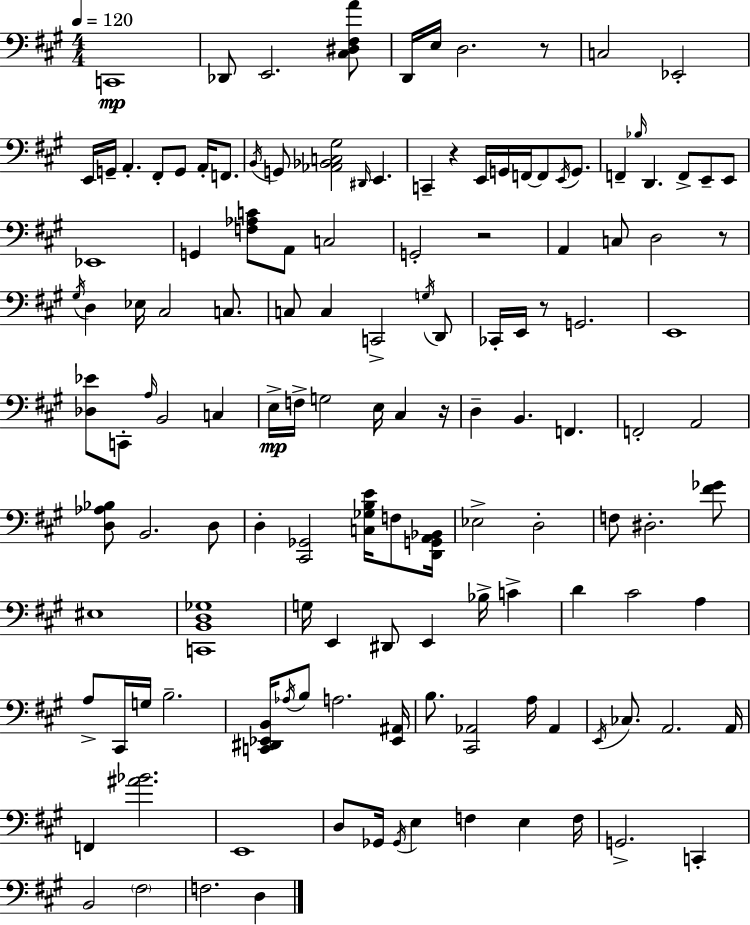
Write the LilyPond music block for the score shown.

{
  \clef bass
  \numericTimeSignature
  \time 4/4
  \key a \major
  \tempo 4 = 120
  c,1\mp | des,8 e,2. <cis dis fis a'>8 | d,16 e16 d2. r8 | c2 ees,2-. | \break e,16 g,16-- a,4.-. fis,8-. g,8 a,16-. f,8. | \acciaccatura { b,16 } g,8 <aes, bes, c gis>2 \grace { dis,16 } e,4. | c,4-- r4 e,16 g,16 f,16~ f,8 \acciaccatura { e,16 } g,8. | f,4-- \grace { bes16 } d,4. f,8-> e,8-- e,8 | \break ees,1 | g,4 <f aes c'>8 a,8 c2 | g,2-. r2 | a,4 c8 d2 r8 | \break \acciaccatura { gis16 } d4 ees16 cis2 c8. | c8 c4 c,2-> \acciaccatura { g16 } d,8 | ces,16-. e,16 r8 g,2. | e,1 | \break <des ees'>8 c,8-. \grace { a16 } b,2 c4 | e16->\mp f16-> g2 e16 cis4 r16 | d4-- b,4. f,4. | f,2-. a,2 | \break <d aes bes>8 b,2. d8 | d4-. <cis, ges,>2 <c ges b e'>16 f8 <d, g, a, bes,>16 | ees2-> d2-. | f8 dis2.-. <fis' ges'>8 | \break eis1 | <c, b, d ges>1 | g16 e,4 dis,8 e,4 bes16-> c'4-> | d'4 cis'2 a4 | \break a8-> cis,16 g16 b2.-- | <c, dis, ees, b,>16 \acciaccatura { aes16 } b8 a2. <ees, ais,>16 | b8. <cis, aes,>2 a16 aes,4 | \acciaccatura { e,16 } ces8. a,2. a,16 | \break f,4 <ais' bes'>2. | e,1 | d8 ges,16 \acciaccatura { ges,16 } e4 f4 e4 f16 | g,2.-> c,4-. | \break b,2 \parenthesize fis2 | f2. d4 | \bar "|."
}